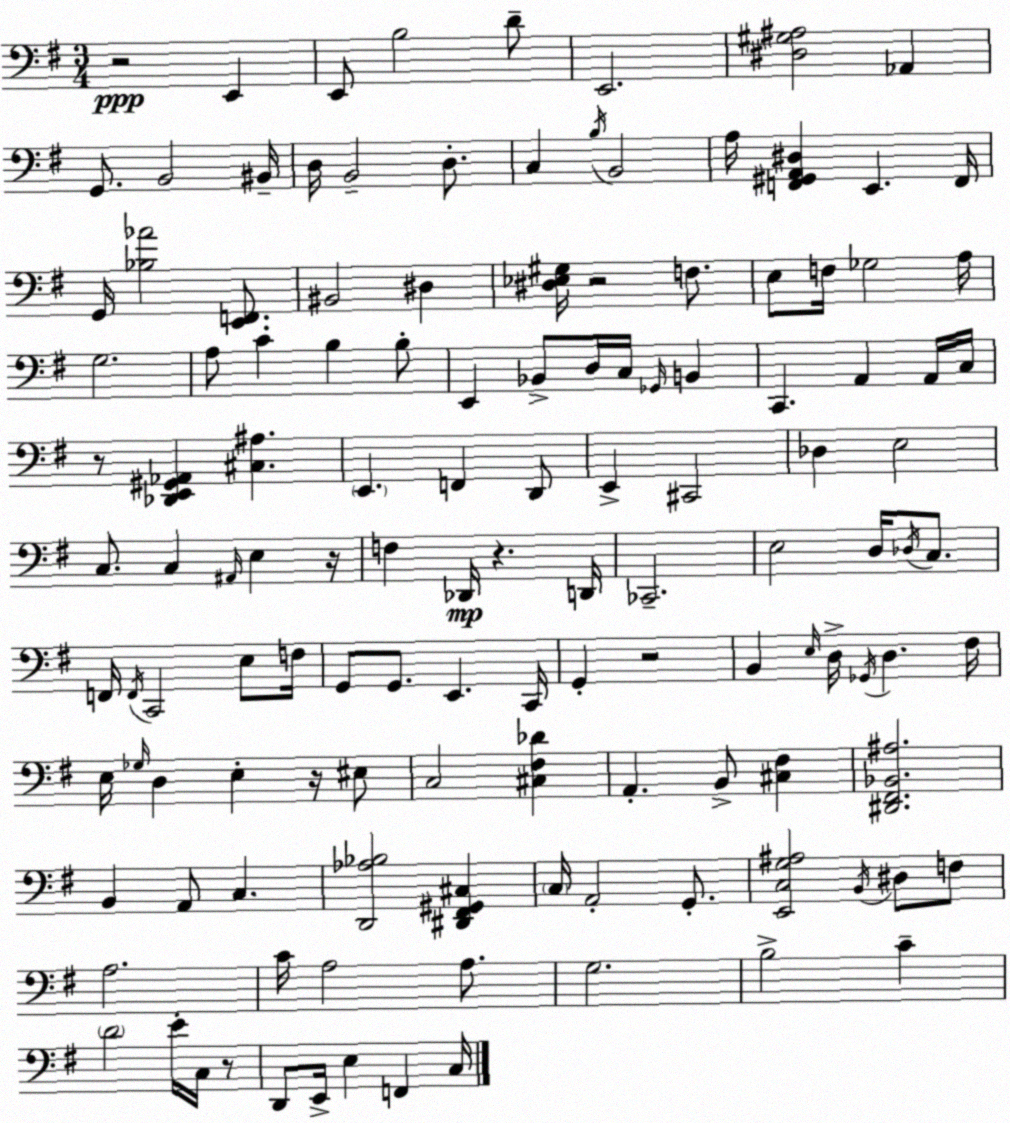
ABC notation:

X:1
T:
M:3/4
L:1/8
K:G clef=bass
!ppp!z4 E,,2 | E,, B,4 !tenuto!D | E,,6 | [^D,^G,^A,]4 _A,,2 |
G,,3/2 B,,4 !tenuto!^B,,/2 | D,/2 !tenuto!B,,4 .D,3/2 | C,2 {/B,/2} B,,4 | A,/2 [=F,,^G,,A,,^D,]2 E,,3 =F,,/2 |
G,,/2 [_B,_A]4 [E,,=F,,]3/2 | ^B,,4 ^D,2 | [^D,_E,^G,]/2 z4 =F,3/2 | E, =F,/2 _G,4 A,/2 |
G,6 | A, C2 B,2 .B, | E,,2 !accent!_B,, D,/2 C,/2 {_G,,/2} =B,,2 | C,,3 A,,2 A,,/2 C,/2 |
z [_D,,E,,^G,,_A,,]2 [^C,^A,]3 | E,,3 =F,,2 D,, | !accent!E,,2 ^C,,4 | _D,2 E,4 |
C,3/2 C,2 {^A,,/2} E,2 z/2 | =F,2 !mp!_D,,/2 z3 =D,,/2 | !tenuto!_C,,6 | E,4 D,/2 {/_D,/2} C,3/2 |
=F,,/2 {/=F,,/2} C,,4 E, =F,/2 | G,, G,,3/2 E,,3 C,,/2 | .G,,2 z4 | B,,2 {E,/2} !accent!D,/2 {/_G,,/2} D,3 F,/2 |
E,/2 {_G,/2} D,2 .E,2 z/2 ^E, | C,4 [^C,F,_D]2 | .A,,3 !accent!B,, [^C,F,]2 | [^D,,F,,_B,,^A,]6 |
B,,2 A,, C,3 | [D,,_A,_B,]4 [^D,,F,,^G,,^C,]2 | C,/2 .A,,4 .G,,3/2 | [E,,C,G,^A,]4 {/B,,/2} ^D, =F, |
A,6 | C/2 A,4 A,3/2 | G,6 | !accent!B,4 !tenuto!C2 |
D4 .E/2 C,/2 z | D,, !accent!E,,/2 E,2 =F,,2 C,/2 |]